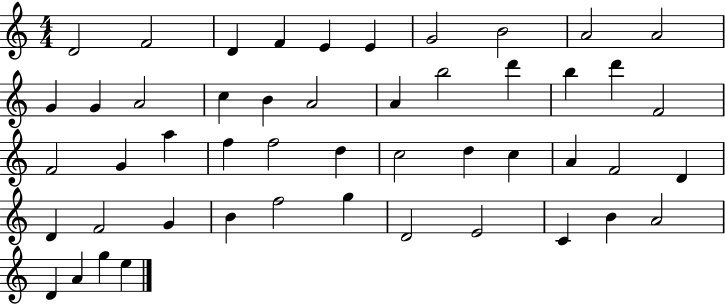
{
  \clef treble
  \numericTimeSignature
  \time 4/4
  \key c \major
  d'2 f'2 | d'4 f'4 e'4 e'4 | g'2 b'2 | a'2 a'2 | \break g'4 g'4 a'2 | c''4 b'4 a'2 | a'4 b''2 d'''4 | b''4 d'''4 f'2 | \break f'2 g'4 a''4 | f''4 f''2 d''4 | c''2 d''4 c''4 | a'4 f'2 d'4 | \break d'4 f'2 g'4 | b'4 f''2 g''4 | d'2 e'2 | c'4 b'4 a'2 | \break d'4 a'4 g''4 e''4 | \bar "|."
}